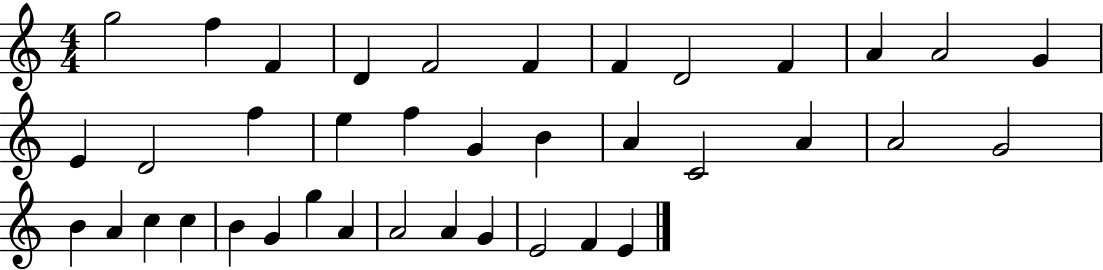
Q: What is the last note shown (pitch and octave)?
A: E4